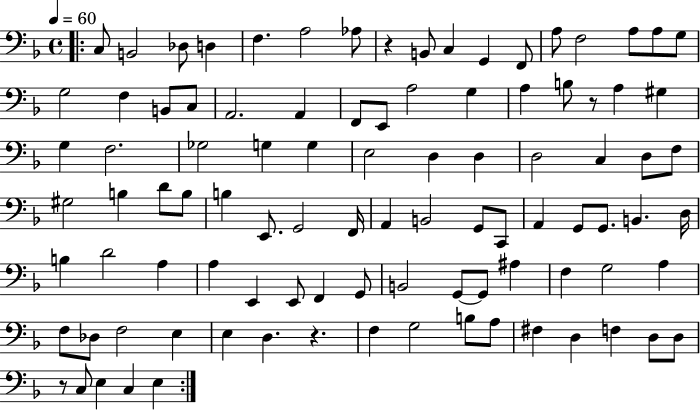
{
  \clef bass
  \time 4/4
  \defaultTimeSignature
  \key f \major
  \tempo 4 = 60
  \repeat volta 2 { \bar ".|:" c8 b,2 des8 d4 | f4. a2 aes8 | r4 b,8 c4 g,4 f,8 | a8 f2 a8 a8 g8 | \break g2 f4 b,8 c8 | a,2. a,4 | f,8 e,8 a2 g4 | a4 b8 r8 a4 gis4 | \break g4 f2. | ges2 g4 g4 | e2 d4 d4 | d2 c4 d8 f8 | \break gis2 b4 d'8 b8 | b4 e,8. g,2 f,16 | a,4 b,2 g,8 c,8 | a,4 g,8 g,8. b,4. d16 | \break b4 d'2 a4 | a4 e,4 e,8 f,4 g,8 | b,2 g,8~ g,8 ais4 | f4 g2 a4 | \break f8 des8 f2 e4 | e4 d4. r4. | f4 g2 b8 a8 | fis4 d4 f4 d8 d8 | \break r8 c8 e4 c4 e4 | }
}